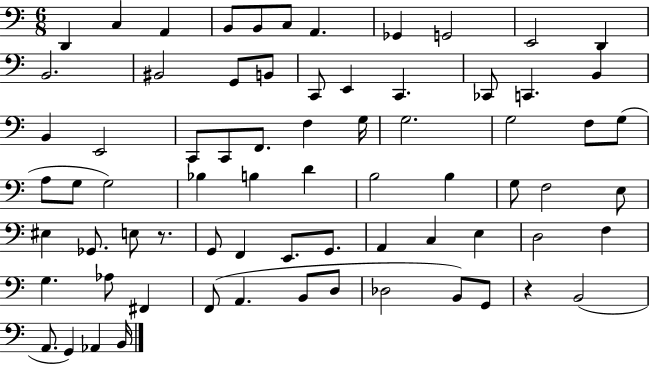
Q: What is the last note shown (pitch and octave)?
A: B2